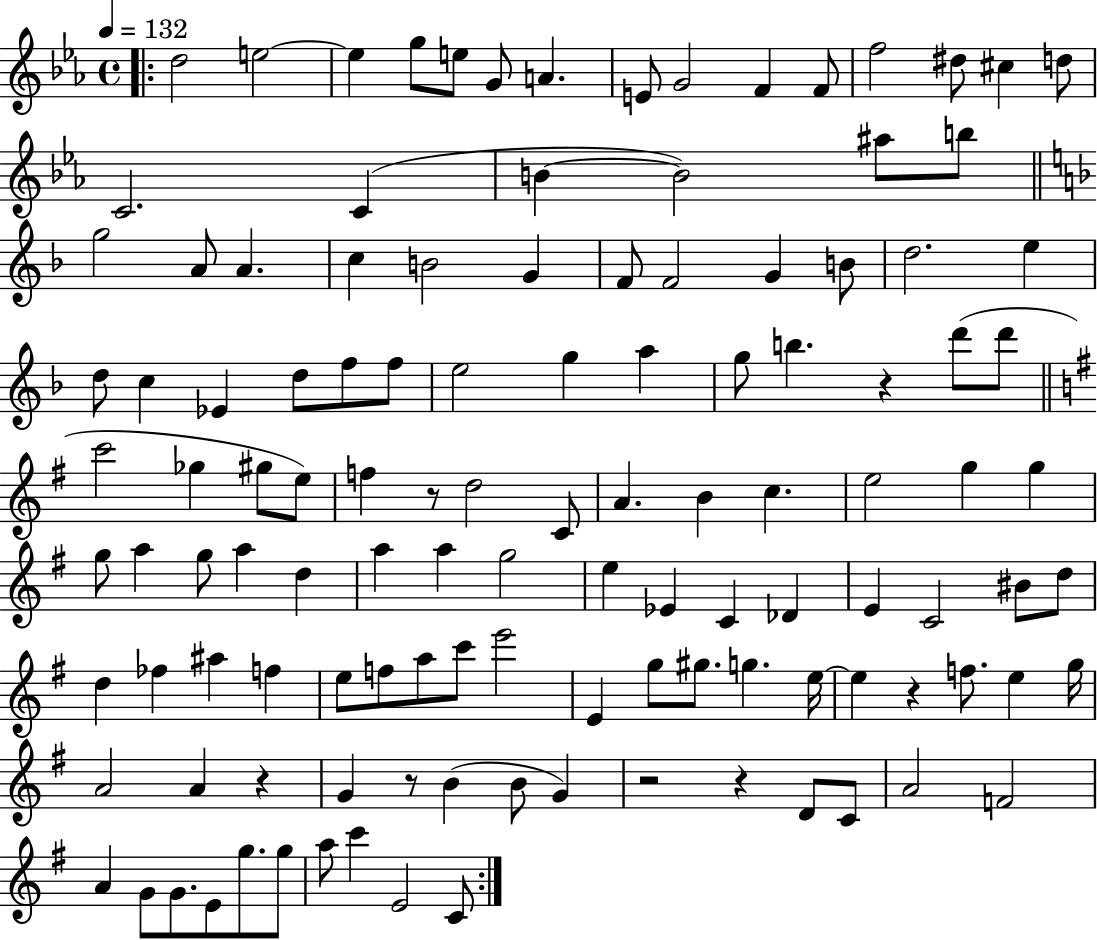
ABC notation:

X:1
T:
M:C
L:1/8
Q:1/4=132
K:Eb
|: d4 =e4- | =e2 g =e G =A3 | =E G4 F2 F | f4 ^d ^c2 =d |
C6 (C2 | =B2- =B4) ^a =b ||
K:Dm
g4 A A3 | c2 =B4 G2 | F F4 G2 =B | d6 e2 |
d c2 _E2 d f f | e4 g2 a2 | g =b3 z2 (d' d' ||
K:G
c'4 _g2 ^g e) | =f2 z d4 C | A3 B2 c3 | e4 g2 g2 |
g a2 g a2 d2 | a2 a2 g4 | e2 _E2 C2 _D2 | E2 C4 ^B d |
d2 _f2 ^a2 =f2 | e =f a c' e'4 | E2 g ^g3/2 =g3 e/2- | e2 z2 =f3/2 e2 g/2 |
A4 A2 z2 | G2 z (B2 B G2) | z4 z2 D C | A4 =F4 |
A2 G G3/2 E g3/2 g | a c'2 E4 C :|